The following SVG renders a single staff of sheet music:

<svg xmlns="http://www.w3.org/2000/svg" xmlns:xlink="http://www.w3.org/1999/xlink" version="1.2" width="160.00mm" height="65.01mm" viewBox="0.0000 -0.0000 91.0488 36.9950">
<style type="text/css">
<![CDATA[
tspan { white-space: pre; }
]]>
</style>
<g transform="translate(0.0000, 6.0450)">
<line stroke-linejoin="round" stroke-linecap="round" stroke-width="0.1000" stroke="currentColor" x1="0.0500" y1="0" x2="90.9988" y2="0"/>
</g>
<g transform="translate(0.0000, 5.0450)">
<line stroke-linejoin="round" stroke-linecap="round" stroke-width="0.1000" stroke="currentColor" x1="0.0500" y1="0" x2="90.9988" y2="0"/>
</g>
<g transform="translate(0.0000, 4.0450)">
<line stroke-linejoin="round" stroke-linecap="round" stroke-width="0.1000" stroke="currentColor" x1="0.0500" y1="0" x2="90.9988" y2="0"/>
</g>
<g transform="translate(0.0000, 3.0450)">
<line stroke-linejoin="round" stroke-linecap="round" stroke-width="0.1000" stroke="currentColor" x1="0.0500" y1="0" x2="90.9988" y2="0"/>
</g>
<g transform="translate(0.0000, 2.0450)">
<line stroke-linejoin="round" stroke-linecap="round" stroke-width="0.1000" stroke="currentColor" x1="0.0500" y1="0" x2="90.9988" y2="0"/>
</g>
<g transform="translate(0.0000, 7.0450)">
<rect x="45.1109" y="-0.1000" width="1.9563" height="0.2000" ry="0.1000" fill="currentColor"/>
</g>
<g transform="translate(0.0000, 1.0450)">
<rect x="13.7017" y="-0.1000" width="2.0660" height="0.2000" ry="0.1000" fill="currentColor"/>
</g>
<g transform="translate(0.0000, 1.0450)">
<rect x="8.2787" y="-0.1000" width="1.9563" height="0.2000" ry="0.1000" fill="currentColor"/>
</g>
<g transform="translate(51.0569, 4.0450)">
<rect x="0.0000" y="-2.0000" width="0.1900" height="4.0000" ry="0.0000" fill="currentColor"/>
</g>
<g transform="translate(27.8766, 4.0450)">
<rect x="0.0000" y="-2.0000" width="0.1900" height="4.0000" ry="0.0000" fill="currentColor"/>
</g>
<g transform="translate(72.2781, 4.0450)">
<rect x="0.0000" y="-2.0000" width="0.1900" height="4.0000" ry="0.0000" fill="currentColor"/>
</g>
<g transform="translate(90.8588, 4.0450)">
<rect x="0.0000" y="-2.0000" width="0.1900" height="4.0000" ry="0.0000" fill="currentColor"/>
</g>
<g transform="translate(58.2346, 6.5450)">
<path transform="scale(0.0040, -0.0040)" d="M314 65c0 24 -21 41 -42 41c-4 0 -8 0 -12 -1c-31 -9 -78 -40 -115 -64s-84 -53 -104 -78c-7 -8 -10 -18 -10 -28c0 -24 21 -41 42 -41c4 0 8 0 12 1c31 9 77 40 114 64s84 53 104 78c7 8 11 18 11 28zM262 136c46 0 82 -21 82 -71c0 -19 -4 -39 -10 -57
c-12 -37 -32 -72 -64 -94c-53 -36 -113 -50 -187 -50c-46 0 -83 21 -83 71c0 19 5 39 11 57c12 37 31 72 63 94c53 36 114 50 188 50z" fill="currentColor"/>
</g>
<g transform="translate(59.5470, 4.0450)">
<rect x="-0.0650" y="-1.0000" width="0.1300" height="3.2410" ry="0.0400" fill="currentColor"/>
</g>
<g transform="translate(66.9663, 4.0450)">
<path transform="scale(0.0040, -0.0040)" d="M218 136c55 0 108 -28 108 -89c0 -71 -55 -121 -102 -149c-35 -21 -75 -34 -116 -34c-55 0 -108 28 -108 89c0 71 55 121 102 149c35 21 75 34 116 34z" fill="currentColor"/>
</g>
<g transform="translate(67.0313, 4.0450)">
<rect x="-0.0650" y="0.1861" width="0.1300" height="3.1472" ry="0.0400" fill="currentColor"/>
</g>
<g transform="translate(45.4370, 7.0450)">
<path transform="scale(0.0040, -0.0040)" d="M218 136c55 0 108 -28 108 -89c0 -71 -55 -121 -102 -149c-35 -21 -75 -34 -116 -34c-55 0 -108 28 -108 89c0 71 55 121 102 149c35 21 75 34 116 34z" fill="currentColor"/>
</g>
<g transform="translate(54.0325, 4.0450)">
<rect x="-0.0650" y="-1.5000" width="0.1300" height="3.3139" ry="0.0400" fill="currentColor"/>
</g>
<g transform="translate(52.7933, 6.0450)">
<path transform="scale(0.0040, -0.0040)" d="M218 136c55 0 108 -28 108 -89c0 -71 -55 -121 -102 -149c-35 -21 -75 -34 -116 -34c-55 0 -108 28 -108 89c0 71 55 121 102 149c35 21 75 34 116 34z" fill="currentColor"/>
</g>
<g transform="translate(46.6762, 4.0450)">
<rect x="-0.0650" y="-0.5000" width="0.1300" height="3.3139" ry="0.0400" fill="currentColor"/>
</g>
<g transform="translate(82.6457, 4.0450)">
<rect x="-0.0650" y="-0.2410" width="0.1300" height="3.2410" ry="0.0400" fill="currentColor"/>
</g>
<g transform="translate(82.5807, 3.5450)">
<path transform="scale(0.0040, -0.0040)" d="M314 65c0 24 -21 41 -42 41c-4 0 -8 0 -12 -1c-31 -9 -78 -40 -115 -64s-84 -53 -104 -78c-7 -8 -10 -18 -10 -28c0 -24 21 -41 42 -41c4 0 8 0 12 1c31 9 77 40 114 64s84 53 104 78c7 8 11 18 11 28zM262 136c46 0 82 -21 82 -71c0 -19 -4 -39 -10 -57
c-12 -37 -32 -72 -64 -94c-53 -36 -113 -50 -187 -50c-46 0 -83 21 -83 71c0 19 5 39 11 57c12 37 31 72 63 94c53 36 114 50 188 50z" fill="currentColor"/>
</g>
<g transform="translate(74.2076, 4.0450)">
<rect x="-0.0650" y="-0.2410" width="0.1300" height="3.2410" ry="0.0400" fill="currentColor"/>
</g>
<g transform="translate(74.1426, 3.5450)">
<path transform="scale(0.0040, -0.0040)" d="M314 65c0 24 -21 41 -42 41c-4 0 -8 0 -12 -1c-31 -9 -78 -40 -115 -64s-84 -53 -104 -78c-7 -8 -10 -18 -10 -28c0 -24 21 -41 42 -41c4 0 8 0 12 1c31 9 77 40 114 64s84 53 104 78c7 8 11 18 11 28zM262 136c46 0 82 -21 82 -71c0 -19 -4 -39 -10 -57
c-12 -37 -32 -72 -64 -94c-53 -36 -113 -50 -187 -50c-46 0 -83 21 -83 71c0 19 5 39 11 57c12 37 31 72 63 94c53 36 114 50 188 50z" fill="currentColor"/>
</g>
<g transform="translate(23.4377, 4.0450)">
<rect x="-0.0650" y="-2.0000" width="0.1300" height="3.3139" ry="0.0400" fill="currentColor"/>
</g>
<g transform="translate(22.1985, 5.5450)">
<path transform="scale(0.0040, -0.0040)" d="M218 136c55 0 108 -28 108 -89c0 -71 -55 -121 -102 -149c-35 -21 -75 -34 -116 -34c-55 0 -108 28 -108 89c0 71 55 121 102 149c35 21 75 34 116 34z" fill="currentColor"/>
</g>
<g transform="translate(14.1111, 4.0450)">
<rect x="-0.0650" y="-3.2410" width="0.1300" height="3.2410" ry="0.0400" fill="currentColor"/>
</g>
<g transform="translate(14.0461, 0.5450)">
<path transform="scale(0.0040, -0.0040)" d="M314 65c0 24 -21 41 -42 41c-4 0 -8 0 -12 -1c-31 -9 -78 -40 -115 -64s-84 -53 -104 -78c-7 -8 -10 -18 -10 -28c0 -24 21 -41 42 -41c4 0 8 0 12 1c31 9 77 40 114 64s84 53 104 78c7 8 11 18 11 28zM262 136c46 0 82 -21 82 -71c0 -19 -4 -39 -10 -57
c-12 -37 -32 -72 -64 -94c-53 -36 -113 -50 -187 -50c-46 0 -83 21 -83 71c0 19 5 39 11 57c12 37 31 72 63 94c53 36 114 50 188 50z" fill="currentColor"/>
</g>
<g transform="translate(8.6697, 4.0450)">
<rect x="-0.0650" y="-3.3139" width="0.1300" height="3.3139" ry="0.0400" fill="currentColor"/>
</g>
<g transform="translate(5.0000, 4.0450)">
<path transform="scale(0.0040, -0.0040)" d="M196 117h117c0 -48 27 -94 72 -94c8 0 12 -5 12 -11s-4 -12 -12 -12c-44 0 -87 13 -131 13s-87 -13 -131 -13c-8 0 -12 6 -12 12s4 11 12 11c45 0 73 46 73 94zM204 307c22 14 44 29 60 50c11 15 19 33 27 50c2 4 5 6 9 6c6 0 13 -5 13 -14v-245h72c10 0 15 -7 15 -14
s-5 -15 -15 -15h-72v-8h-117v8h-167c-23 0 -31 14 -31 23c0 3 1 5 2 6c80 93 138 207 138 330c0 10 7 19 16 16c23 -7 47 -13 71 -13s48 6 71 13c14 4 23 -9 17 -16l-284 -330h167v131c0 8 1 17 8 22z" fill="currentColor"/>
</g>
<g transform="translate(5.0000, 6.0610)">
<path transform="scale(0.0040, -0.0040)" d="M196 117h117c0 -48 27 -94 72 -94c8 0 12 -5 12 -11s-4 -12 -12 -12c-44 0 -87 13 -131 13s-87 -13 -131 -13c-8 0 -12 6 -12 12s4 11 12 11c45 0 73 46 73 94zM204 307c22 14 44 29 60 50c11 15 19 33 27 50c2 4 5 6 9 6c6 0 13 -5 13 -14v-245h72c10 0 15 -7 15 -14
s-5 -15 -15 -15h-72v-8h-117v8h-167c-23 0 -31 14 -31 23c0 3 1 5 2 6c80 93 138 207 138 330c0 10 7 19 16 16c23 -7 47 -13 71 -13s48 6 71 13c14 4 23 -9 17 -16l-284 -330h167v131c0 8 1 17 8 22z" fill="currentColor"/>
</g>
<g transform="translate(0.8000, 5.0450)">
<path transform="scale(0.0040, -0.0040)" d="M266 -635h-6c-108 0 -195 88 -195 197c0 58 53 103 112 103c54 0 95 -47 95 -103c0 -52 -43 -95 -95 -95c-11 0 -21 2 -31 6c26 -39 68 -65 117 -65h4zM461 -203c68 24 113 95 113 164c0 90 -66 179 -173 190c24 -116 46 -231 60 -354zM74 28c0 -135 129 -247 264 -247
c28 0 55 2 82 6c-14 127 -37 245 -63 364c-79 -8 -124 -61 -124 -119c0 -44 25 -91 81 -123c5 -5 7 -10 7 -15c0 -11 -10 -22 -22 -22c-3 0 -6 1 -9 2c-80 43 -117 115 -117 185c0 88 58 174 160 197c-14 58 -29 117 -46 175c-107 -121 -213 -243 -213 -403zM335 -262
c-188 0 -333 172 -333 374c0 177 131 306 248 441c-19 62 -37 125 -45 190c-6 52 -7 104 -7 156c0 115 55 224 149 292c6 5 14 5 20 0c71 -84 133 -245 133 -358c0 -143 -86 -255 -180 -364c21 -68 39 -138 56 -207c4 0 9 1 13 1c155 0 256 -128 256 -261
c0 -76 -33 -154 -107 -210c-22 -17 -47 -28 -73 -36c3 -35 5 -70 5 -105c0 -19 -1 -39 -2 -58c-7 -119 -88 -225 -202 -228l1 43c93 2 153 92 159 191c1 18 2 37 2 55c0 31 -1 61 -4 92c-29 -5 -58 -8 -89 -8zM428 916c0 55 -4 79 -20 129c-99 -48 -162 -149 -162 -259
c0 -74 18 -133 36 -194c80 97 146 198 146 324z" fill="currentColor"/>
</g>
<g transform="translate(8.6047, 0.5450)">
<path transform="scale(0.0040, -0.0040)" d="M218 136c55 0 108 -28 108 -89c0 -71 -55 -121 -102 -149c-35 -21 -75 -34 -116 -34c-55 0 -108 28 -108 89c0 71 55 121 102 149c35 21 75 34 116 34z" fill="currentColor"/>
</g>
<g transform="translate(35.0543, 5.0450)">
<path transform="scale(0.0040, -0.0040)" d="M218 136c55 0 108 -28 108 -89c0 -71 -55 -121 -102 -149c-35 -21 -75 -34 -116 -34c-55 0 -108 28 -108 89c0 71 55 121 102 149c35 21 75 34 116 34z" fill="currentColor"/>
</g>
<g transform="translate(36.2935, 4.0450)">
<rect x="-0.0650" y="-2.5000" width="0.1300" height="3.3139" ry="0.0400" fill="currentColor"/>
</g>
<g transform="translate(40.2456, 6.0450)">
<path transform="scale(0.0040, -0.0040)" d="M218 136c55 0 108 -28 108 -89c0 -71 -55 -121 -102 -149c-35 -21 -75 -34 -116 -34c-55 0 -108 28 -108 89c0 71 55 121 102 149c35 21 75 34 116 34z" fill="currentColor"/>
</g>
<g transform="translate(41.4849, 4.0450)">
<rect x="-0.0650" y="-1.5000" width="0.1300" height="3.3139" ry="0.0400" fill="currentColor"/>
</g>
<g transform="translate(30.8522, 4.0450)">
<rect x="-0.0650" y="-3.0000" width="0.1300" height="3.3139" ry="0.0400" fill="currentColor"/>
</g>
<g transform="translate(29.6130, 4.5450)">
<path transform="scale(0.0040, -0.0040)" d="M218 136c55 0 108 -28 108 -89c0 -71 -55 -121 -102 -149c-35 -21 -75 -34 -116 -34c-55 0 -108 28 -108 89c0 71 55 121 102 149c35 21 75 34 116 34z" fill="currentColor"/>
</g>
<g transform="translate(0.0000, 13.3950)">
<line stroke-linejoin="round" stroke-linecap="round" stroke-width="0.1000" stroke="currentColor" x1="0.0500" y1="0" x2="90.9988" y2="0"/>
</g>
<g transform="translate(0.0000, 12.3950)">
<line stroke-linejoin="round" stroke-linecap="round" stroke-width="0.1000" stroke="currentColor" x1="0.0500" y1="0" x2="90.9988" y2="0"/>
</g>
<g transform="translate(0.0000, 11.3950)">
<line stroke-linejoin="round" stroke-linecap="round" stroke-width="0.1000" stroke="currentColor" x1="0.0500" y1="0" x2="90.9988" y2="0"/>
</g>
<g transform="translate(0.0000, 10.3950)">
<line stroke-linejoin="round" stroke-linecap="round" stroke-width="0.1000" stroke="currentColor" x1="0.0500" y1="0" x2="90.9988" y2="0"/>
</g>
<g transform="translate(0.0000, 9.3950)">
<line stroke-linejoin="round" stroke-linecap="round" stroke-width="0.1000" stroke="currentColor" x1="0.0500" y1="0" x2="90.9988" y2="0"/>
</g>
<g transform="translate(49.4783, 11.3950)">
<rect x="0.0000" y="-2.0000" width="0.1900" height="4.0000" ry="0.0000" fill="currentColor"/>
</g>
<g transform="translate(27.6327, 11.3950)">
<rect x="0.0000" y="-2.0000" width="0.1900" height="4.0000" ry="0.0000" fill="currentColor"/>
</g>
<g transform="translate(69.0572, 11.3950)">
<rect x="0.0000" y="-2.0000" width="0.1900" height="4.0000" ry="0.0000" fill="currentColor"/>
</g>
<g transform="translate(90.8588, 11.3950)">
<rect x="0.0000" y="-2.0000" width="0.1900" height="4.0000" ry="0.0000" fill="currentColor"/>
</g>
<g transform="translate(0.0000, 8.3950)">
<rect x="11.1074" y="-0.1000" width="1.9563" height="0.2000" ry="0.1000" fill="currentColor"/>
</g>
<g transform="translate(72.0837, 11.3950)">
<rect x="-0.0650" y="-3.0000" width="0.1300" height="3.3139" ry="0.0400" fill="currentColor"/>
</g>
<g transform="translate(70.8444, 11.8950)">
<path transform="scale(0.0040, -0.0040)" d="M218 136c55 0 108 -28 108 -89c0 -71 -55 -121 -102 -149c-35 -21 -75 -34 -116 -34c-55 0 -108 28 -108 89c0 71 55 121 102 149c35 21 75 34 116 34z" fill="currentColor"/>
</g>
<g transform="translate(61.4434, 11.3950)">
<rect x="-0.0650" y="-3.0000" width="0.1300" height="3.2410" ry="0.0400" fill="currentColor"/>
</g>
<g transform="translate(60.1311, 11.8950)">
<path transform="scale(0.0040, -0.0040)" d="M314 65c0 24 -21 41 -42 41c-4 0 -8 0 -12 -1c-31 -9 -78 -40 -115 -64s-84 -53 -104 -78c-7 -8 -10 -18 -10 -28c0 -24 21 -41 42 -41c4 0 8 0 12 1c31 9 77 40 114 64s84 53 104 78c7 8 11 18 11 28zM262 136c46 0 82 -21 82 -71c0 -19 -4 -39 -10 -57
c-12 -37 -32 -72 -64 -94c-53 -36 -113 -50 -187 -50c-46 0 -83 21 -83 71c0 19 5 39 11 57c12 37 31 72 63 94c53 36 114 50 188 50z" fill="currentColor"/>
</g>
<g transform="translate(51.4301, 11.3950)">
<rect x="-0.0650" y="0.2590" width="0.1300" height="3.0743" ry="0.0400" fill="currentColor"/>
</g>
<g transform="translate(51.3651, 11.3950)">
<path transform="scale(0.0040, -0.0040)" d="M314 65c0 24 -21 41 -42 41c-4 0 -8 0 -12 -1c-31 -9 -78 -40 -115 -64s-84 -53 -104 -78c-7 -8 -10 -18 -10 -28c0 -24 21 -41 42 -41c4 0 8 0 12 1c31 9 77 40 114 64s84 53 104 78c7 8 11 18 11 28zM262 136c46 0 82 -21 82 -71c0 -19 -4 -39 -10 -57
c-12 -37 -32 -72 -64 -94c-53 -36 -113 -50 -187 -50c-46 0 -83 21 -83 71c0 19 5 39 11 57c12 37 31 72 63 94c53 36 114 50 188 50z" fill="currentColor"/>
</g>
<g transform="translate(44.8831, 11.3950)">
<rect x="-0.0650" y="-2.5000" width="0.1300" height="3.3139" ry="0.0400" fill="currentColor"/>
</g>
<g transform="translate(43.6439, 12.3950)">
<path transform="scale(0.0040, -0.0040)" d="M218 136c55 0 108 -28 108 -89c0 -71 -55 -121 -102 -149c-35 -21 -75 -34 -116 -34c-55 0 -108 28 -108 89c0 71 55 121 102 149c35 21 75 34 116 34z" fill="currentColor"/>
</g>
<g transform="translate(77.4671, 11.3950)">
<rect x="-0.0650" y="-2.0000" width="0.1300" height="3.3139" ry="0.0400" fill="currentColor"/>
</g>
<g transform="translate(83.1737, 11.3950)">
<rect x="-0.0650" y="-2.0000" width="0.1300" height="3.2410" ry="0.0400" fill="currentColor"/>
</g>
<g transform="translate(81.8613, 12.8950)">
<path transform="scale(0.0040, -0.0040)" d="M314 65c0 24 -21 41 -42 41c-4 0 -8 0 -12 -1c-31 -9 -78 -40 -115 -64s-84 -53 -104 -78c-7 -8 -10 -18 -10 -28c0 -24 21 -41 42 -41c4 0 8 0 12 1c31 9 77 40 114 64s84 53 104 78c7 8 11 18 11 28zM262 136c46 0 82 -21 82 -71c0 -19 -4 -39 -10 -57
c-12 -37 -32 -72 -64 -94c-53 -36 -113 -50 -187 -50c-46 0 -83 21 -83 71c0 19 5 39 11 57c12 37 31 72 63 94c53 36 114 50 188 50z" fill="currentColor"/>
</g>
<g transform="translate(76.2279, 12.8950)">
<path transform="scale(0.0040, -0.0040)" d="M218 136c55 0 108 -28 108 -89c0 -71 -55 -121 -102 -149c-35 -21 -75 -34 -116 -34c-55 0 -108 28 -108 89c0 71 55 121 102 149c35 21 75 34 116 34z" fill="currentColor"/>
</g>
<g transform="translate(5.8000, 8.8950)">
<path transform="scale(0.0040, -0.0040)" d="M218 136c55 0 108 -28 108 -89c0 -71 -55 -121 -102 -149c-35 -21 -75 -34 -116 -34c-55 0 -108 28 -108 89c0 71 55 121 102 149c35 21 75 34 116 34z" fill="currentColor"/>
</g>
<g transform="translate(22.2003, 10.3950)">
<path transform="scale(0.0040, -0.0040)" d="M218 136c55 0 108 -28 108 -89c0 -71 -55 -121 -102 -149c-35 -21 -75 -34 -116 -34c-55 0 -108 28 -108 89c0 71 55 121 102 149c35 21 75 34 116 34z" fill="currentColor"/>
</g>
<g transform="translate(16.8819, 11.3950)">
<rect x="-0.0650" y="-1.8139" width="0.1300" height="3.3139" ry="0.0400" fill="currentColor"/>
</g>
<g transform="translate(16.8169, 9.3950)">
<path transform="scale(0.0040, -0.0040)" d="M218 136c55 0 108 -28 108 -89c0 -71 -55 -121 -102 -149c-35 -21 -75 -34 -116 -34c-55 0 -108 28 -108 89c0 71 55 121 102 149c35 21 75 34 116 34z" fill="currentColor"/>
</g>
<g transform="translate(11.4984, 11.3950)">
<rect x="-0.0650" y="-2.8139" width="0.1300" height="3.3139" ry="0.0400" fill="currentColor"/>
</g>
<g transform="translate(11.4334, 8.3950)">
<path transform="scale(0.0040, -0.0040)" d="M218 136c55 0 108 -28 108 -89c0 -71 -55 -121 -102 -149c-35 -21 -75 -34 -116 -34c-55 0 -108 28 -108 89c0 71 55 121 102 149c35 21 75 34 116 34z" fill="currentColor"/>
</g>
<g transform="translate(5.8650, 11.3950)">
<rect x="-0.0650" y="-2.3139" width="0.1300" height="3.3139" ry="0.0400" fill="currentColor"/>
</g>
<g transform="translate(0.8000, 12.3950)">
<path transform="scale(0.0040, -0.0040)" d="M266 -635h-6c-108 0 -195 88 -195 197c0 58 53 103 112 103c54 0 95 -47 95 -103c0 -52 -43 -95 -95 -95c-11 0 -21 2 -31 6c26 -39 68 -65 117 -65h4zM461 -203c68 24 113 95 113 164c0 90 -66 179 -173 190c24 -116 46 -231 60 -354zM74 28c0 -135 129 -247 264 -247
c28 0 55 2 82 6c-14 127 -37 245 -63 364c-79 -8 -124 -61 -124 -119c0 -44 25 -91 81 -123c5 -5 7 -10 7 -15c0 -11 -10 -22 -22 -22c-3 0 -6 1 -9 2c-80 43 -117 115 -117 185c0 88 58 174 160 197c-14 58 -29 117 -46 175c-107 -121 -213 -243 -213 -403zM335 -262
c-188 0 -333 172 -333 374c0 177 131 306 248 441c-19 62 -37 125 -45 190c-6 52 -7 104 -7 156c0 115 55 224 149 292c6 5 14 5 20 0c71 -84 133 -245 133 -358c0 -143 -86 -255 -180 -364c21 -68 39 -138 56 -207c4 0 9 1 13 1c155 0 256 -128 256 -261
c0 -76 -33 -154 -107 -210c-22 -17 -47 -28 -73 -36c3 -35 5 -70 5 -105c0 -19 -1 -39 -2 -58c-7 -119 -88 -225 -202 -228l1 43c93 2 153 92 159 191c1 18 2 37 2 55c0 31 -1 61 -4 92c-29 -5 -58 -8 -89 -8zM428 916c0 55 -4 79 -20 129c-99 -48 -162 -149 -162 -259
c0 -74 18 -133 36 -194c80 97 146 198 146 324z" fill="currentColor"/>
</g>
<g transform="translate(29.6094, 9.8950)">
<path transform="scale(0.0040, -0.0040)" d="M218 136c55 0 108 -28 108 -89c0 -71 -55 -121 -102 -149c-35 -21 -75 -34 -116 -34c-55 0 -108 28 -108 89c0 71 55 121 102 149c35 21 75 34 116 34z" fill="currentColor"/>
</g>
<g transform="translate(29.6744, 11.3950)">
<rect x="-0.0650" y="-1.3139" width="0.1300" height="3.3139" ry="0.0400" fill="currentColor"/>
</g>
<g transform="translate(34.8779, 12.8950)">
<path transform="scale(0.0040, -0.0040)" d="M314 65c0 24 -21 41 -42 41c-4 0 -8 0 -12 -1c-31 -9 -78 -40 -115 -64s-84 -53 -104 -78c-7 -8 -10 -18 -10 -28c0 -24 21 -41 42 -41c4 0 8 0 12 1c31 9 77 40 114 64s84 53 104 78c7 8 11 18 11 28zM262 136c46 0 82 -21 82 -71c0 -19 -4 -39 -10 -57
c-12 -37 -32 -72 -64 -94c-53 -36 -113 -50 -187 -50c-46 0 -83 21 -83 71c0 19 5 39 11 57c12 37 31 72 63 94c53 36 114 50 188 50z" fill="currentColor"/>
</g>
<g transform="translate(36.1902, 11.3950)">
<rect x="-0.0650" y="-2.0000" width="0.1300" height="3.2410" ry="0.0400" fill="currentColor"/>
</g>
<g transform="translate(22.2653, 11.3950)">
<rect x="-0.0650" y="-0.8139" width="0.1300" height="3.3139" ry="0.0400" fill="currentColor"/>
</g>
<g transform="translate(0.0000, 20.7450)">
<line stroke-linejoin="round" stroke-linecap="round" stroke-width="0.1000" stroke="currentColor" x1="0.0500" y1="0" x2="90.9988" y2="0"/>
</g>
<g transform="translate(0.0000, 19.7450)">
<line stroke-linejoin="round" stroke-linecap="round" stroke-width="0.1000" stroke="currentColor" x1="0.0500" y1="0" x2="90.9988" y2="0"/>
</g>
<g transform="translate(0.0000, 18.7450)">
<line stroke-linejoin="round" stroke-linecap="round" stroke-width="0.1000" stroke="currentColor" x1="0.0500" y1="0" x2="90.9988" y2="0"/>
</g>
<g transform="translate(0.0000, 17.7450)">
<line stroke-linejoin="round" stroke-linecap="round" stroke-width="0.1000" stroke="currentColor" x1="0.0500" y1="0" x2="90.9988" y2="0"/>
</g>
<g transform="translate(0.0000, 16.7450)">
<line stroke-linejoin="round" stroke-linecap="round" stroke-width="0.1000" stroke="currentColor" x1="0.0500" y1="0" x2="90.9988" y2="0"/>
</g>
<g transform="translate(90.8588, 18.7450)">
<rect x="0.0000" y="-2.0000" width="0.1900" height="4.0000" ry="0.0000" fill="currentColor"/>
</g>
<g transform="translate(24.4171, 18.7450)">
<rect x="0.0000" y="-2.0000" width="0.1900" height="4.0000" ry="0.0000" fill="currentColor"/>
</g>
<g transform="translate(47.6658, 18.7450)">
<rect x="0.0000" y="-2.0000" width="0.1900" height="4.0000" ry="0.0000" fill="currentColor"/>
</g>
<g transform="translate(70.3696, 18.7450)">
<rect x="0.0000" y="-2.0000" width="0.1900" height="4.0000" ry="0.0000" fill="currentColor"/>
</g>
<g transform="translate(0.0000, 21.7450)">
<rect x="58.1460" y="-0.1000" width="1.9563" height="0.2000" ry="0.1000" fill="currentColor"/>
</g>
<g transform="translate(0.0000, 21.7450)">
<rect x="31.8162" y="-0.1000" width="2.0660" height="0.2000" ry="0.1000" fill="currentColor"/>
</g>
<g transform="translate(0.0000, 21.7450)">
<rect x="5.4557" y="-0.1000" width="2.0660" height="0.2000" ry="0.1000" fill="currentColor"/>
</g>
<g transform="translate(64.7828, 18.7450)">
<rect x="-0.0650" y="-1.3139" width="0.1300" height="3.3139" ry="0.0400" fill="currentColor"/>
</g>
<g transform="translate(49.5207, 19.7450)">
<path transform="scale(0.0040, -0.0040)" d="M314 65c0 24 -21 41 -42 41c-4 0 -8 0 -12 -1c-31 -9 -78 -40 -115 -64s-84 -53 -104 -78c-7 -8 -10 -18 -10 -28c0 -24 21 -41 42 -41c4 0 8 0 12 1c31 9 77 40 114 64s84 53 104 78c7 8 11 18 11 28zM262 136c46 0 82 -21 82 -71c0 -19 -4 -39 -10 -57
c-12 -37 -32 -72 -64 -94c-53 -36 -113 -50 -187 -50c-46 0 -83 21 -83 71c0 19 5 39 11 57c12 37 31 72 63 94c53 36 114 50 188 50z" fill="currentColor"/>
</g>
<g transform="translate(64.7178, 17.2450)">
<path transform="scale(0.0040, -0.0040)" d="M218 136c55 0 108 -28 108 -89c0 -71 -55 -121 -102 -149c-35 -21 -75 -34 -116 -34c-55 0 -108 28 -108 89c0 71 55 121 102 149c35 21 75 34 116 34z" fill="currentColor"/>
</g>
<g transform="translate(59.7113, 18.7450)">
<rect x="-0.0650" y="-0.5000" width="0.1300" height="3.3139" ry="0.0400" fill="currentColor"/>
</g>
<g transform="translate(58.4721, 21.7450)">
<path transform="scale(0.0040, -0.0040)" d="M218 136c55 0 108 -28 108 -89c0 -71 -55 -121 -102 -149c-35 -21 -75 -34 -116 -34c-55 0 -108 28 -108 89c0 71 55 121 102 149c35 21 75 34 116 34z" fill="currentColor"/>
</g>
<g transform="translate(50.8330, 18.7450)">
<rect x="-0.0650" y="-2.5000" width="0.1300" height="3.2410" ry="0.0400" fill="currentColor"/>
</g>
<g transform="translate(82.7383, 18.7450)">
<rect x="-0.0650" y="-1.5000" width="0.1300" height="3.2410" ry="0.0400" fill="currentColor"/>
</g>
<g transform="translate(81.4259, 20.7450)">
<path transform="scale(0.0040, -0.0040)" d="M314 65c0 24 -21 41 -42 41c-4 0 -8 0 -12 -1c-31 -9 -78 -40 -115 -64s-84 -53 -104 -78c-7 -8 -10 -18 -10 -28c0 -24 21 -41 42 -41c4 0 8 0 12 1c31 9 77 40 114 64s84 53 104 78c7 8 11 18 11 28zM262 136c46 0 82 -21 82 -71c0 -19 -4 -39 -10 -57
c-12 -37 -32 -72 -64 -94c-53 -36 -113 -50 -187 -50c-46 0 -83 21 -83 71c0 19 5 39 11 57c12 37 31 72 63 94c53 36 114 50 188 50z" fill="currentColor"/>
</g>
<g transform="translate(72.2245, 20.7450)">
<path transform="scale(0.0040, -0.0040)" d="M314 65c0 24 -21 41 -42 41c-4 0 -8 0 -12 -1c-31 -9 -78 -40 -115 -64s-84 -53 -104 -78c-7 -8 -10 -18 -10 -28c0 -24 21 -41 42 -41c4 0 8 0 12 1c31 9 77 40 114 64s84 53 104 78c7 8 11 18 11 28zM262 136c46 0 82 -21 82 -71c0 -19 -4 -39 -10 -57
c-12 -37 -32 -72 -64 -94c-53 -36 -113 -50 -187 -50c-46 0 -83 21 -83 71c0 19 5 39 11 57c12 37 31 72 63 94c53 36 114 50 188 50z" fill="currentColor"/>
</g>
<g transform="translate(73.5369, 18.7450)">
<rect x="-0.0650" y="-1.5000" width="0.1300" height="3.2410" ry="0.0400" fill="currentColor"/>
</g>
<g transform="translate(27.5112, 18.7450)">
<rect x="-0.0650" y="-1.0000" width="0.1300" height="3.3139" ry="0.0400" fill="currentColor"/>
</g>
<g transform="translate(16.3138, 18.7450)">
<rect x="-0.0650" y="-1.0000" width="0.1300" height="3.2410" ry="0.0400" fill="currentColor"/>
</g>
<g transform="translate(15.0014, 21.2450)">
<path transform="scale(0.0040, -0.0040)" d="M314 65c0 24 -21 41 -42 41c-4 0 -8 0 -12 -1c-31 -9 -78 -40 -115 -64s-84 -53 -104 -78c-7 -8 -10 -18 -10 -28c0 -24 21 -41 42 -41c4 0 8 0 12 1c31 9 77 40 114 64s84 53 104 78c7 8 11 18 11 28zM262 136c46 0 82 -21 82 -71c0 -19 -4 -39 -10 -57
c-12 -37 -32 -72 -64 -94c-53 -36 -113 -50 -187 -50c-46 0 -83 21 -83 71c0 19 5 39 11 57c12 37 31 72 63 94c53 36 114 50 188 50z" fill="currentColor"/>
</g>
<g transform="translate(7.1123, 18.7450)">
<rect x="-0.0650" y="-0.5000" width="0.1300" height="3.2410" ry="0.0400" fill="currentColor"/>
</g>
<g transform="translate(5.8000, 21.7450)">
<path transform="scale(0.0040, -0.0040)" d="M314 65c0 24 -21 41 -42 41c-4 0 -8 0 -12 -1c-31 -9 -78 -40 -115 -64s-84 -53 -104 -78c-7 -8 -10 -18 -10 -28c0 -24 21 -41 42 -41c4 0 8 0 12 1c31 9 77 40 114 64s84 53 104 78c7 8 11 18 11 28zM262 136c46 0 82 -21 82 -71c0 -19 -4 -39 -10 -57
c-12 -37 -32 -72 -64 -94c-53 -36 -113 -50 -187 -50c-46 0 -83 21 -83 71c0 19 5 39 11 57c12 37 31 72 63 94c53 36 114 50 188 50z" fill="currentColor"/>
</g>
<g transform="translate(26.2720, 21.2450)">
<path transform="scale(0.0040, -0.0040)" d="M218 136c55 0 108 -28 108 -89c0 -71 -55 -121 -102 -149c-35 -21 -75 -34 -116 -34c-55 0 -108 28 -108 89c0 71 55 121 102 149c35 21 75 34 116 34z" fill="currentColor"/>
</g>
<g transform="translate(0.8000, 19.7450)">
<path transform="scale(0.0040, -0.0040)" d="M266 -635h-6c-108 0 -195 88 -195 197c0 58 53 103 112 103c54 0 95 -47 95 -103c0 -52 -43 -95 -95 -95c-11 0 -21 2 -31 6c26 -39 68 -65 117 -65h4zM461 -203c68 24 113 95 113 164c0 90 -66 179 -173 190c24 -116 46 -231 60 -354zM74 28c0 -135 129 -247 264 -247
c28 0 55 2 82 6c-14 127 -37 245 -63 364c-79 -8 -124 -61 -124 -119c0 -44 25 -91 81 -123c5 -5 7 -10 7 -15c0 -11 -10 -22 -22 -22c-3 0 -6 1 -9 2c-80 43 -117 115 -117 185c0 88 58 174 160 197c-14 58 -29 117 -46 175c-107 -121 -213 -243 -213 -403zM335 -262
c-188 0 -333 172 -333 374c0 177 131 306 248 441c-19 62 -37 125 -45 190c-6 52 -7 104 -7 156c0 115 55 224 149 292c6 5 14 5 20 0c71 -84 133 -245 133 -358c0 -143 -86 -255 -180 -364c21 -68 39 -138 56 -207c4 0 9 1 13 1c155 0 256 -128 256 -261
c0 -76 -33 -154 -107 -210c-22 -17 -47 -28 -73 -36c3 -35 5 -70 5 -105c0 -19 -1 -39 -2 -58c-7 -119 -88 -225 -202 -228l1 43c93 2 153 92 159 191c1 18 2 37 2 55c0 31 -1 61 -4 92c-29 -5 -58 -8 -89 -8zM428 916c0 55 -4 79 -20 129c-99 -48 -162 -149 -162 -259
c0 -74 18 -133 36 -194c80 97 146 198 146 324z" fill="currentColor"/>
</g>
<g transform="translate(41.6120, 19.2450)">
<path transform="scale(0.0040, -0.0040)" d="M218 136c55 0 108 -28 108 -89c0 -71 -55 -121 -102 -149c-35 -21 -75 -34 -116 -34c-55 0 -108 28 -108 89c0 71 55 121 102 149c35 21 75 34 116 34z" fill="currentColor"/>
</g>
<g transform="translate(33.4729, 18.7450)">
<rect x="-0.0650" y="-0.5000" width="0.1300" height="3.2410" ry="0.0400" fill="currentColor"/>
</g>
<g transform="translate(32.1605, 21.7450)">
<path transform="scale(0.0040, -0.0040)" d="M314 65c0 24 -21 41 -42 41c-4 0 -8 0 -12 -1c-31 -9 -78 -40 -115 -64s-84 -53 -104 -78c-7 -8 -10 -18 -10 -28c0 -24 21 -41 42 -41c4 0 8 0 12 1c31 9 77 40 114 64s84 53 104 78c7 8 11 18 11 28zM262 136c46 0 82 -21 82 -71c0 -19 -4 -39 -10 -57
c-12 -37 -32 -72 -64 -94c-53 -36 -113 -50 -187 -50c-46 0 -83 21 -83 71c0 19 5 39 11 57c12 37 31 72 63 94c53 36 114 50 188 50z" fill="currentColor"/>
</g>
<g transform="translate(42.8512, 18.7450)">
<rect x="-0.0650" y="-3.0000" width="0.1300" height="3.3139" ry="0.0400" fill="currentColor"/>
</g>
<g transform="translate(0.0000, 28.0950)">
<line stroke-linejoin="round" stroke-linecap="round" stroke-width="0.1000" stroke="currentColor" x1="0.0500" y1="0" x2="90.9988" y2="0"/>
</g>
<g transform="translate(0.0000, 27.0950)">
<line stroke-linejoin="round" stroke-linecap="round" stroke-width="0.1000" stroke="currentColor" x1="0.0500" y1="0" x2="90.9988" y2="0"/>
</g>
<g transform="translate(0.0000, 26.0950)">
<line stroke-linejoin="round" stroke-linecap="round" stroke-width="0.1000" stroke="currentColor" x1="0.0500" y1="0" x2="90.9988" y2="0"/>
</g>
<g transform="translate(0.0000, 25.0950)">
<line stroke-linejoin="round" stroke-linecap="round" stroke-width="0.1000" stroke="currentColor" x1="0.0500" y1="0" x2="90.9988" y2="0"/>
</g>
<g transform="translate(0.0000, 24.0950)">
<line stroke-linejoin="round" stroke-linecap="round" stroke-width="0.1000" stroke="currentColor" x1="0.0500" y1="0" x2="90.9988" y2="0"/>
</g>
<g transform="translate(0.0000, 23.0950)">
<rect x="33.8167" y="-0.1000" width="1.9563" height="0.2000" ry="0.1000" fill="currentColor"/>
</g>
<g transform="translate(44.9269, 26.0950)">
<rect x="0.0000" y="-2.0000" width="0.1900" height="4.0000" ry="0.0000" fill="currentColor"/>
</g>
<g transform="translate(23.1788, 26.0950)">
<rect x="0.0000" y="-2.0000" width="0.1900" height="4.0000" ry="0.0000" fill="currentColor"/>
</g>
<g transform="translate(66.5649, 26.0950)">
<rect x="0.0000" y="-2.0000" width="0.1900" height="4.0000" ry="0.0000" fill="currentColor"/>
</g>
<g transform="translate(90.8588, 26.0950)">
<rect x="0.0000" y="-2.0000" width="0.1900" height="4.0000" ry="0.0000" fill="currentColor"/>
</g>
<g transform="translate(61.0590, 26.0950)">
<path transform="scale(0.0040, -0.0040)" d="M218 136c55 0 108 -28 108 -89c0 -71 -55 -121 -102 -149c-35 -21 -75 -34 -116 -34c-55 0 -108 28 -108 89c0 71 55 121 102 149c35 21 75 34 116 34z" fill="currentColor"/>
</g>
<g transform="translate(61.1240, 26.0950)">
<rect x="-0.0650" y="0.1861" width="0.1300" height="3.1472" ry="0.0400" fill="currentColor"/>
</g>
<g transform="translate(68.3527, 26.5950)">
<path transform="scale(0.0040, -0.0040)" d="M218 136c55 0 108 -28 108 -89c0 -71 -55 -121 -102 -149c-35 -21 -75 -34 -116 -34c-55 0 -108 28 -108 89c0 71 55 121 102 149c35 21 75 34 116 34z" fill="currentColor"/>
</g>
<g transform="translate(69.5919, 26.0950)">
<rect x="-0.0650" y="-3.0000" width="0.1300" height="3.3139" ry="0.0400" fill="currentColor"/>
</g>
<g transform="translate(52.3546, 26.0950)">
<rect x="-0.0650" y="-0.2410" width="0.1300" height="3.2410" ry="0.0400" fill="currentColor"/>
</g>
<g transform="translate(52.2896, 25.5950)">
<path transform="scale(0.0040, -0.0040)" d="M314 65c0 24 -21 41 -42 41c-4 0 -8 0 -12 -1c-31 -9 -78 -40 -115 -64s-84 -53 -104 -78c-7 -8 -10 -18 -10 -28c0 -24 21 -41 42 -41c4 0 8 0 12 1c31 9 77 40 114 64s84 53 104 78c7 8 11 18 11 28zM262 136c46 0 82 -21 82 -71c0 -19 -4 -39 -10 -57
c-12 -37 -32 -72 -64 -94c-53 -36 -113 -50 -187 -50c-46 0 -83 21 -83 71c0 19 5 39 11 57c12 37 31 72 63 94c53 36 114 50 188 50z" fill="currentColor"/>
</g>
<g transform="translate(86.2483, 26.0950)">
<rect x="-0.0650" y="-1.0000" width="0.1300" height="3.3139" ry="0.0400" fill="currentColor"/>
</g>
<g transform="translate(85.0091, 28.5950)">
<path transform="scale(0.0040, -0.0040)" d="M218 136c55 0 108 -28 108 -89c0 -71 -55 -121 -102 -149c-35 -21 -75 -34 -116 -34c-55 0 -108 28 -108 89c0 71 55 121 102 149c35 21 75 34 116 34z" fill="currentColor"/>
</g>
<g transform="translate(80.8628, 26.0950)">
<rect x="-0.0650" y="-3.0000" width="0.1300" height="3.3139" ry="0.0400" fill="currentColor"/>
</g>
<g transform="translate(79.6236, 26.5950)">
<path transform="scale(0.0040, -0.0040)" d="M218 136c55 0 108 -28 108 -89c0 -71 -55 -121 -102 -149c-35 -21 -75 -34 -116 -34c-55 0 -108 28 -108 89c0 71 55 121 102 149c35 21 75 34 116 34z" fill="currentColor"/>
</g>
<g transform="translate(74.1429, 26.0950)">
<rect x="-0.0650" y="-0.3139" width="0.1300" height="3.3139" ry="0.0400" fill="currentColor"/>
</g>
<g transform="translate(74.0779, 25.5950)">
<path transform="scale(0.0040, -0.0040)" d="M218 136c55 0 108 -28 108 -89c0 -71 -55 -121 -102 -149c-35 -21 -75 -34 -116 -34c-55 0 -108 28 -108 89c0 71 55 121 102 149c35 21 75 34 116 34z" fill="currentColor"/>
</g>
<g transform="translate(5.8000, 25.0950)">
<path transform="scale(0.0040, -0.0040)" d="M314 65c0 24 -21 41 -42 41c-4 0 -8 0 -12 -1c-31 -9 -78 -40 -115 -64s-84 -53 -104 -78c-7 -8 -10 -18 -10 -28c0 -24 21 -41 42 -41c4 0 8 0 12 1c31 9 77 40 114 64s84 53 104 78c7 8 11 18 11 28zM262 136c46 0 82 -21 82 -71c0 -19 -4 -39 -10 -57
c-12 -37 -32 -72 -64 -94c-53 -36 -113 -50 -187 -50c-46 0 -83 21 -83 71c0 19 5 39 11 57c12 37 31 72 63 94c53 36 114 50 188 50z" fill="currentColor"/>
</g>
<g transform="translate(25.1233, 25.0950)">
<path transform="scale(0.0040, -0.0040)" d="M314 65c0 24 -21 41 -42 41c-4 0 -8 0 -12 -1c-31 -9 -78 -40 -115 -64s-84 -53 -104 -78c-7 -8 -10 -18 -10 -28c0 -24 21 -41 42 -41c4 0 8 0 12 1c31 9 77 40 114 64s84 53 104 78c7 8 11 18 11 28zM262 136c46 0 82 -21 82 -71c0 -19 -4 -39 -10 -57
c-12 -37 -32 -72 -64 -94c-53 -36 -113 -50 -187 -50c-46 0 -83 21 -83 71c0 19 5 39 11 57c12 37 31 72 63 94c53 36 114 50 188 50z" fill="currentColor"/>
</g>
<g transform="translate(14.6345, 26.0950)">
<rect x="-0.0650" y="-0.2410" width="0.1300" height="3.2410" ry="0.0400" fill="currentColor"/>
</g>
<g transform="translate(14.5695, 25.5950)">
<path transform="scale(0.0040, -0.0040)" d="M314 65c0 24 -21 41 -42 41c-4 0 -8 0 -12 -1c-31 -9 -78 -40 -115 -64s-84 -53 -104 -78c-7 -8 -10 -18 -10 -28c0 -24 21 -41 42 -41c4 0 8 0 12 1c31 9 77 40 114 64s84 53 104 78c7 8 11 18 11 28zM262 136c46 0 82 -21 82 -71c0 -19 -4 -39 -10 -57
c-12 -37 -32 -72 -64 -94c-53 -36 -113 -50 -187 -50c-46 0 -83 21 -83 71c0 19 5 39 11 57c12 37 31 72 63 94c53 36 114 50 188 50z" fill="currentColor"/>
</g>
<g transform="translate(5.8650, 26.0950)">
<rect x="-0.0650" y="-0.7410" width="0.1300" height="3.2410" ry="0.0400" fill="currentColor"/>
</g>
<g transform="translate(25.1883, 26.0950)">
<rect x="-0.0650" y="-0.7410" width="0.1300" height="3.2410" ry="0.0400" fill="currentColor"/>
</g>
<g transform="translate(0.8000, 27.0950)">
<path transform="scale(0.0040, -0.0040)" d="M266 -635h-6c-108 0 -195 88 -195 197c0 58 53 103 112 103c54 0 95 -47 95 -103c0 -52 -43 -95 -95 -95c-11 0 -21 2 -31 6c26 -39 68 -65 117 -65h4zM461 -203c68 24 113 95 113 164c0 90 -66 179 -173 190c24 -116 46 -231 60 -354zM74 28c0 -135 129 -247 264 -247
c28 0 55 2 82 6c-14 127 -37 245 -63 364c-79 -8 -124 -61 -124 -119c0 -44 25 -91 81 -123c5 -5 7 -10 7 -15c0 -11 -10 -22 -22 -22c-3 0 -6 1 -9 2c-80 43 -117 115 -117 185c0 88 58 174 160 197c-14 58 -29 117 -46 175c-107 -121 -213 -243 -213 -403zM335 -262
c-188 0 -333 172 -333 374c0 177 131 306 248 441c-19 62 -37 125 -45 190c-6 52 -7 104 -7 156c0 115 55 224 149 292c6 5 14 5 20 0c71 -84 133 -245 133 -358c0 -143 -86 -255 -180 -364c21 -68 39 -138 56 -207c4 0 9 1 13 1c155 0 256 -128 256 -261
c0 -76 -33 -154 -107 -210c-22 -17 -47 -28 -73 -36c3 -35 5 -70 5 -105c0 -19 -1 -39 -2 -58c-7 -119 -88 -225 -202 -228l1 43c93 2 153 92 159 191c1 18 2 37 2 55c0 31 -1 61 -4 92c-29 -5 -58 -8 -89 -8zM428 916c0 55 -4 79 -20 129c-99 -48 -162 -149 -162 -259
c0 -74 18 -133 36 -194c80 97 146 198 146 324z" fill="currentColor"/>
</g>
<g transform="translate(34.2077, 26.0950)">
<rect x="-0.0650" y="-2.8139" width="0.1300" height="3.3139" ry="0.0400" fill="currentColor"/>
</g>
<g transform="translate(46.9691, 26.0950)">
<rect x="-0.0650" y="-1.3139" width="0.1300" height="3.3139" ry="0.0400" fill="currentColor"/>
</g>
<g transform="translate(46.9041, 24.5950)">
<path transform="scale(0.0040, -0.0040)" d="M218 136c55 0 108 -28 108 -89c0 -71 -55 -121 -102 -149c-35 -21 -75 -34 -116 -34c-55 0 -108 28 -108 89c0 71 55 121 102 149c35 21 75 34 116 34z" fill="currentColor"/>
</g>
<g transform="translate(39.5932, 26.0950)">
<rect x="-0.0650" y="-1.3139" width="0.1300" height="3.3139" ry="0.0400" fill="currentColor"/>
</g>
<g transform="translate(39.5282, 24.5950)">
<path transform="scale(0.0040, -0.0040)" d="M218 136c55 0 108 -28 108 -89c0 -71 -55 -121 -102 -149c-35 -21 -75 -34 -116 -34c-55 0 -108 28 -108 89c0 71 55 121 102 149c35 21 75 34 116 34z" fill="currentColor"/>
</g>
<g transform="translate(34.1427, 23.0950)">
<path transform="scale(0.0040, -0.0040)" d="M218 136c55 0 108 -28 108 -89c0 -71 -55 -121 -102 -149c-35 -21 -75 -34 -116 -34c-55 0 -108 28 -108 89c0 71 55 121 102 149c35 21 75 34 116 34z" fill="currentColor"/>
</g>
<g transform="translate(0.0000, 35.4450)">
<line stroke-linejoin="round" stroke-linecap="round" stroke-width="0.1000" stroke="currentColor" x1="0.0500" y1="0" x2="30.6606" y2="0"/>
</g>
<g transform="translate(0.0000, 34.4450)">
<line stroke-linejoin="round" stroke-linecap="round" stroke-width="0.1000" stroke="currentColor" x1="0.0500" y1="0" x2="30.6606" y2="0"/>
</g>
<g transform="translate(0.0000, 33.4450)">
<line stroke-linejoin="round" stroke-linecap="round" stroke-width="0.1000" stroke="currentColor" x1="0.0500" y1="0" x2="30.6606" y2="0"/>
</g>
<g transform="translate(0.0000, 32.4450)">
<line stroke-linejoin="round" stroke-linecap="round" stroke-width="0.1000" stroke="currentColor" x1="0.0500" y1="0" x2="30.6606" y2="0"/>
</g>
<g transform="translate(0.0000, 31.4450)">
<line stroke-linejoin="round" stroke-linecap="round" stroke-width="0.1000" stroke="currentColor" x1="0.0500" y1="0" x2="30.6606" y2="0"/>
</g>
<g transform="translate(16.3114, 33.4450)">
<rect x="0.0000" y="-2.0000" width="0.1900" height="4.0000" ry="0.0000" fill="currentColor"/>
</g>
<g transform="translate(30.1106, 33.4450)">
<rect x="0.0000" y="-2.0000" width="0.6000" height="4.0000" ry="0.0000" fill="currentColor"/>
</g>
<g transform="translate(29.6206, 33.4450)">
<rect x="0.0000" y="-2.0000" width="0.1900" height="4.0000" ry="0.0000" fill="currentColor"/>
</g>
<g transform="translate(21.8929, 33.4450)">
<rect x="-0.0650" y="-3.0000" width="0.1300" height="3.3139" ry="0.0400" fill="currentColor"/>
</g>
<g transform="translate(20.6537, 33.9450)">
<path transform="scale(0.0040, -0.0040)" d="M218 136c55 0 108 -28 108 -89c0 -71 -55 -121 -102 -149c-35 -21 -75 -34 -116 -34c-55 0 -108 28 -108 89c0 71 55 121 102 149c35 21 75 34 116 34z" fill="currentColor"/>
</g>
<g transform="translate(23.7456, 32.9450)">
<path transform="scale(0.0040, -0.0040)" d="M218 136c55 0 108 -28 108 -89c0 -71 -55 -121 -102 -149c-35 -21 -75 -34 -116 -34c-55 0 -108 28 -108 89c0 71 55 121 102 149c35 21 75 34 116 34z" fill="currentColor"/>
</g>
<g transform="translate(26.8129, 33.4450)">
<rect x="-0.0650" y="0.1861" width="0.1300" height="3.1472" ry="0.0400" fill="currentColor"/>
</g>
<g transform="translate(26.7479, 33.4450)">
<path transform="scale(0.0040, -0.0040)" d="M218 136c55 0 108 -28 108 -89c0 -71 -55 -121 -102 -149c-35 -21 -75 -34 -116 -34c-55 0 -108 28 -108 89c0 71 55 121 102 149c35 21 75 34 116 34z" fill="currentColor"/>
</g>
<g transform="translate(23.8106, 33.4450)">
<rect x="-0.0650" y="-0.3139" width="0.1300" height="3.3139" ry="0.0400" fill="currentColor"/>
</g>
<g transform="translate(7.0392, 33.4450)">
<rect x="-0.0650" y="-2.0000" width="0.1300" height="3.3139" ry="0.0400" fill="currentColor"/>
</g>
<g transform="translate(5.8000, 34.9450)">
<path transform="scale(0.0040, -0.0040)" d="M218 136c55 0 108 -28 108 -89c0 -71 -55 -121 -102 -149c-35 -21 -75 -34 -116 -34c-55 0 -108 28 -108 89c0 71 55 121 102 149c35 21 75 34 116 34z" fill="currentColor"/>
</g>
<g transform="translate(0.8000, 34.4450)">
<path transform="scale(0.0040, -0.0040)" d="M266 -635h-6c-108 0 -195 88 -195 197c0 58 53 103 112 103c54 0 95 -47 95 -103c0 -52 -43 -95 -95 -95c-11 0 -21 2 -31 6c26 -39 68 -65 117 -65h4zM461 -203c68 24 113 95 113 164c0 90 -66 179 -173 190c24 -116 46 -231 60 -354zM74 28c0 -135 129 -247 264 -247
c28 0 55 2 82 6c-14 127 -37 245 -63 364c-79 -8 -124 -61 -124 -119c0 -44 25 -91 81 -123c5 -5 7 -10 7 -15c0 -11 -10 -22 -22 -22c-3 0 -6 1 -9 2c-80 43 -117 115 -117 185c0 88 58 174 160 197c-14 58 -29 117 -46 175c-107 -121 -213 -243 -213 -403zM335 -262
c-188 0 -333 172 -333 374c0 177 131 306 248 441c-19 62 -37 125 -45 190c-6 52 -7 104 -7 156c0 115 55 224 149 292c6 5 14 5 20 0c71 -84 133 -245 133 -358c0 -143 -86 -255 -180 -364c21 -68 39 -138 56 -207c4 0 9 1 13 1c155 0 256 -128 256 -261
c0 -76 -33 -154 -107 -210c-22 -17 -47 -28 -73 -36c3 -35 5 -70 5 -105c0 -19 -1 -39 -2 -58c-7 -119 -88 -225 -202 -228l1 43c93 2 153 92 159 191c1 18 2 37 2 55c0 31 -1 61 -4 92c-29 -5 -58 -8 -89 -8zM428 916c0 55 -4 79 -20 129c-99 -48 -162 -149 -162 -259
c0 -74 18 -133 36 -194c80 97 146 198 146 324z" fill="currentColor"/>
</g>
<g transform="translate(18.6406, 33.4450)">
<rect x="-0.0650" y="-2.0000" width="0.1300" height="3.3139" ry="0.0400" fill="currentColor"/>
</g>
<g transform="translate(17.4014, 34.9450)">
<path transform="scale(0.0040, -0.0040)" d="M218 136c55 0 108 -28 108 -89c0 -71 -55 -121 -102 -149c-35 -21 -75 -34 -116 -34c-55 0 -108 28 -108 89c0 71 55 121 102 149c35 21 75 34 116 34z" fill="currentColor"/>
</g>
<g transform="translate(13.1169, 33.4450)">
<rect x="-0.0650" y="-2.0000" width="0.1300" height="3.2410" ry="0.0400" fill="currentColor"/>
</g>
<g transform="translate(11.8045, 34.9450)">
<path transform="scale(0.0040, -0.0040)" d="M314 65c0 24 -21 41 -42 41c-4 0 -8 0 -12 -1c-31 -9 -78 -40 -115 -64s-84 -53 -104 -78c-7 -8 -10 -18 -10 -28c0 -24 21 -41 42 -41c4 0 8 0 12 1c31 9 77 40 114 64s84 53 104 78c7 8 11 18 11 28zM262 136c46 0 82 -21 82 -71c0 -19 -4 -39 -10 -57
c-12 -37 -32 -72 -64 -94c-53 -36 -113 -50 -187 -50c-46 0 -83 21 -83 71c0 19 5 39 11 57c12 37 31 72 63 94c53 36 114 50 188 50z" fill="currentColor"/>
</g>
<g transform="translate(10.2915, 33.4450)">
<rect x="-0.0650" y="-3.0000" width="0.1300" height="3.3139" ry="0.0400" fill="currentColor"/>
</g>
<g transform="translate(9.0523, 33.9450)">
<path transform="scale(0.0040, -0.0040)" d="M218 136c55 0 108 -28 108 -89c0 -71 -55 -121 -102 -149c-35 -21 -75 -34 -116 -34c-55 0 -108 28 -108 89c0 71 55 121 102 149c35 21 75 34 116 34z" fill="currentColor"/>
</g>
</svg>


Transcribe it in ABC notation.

X:1
T:
M:4/4
L:1/8
K:C
b2 b4 F2 | A2 G2 E2 C2 | E2 D4 B2 | c4 c4 |
g2 a2 f2 d2 | e2 F4 G2 | B4 A4 | A2 F2 F4 |
C4 D4 | D2 C4 A2 | G4 C2 e2 | E4 E4 |
d4 c4 | d4 a2 e2 | e2 c4 B2 | A2 c2 A2 D2 |
F2 A2 F4 | F2 A2 c2 B2 |]